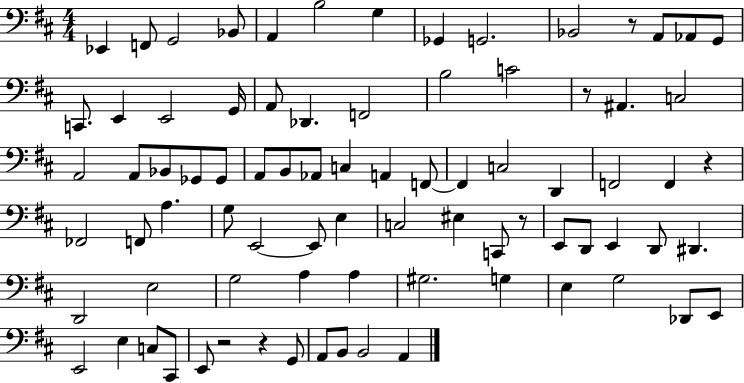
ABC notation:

X:1
T:
M:4/4
L:1/8
K:D clef=bass
_E,,2 =F,, G,,4 _B,, | A,,2 B,4 G,2 | _G,,2 =G,,6 | _B,,4 z A,, _A,, G,, |
=C,,3/2 E,,2 E,,4 G,,/2 | A,, _D,,3 =F,,4 | B,4 =C4 | z ^A,,3 =C,4 |
A,,4 A,, _B,, _G,, _G,, | A,, B,, _A,, =C,2 =A,,2 =F,,- | =F,,2 =C,4 D,,2 | =F,,4 =F,,2 z2 |
_F,,4 =F,, A,3 | G, E,,4- E,, E,2 | =C,4 ^E,2 =C,, z | E,, D,, E,,2 D,, ^D,,3 |
D,,4 E,4 | G,4 A,2 A,2 | ^G,6 =G,2 | E,2 G,4 _D,, E,, |
E,,4 E,2 =C, ^C,, | E,, z4 z2 G,, | A,, B,, B,,4 A,,2 |]